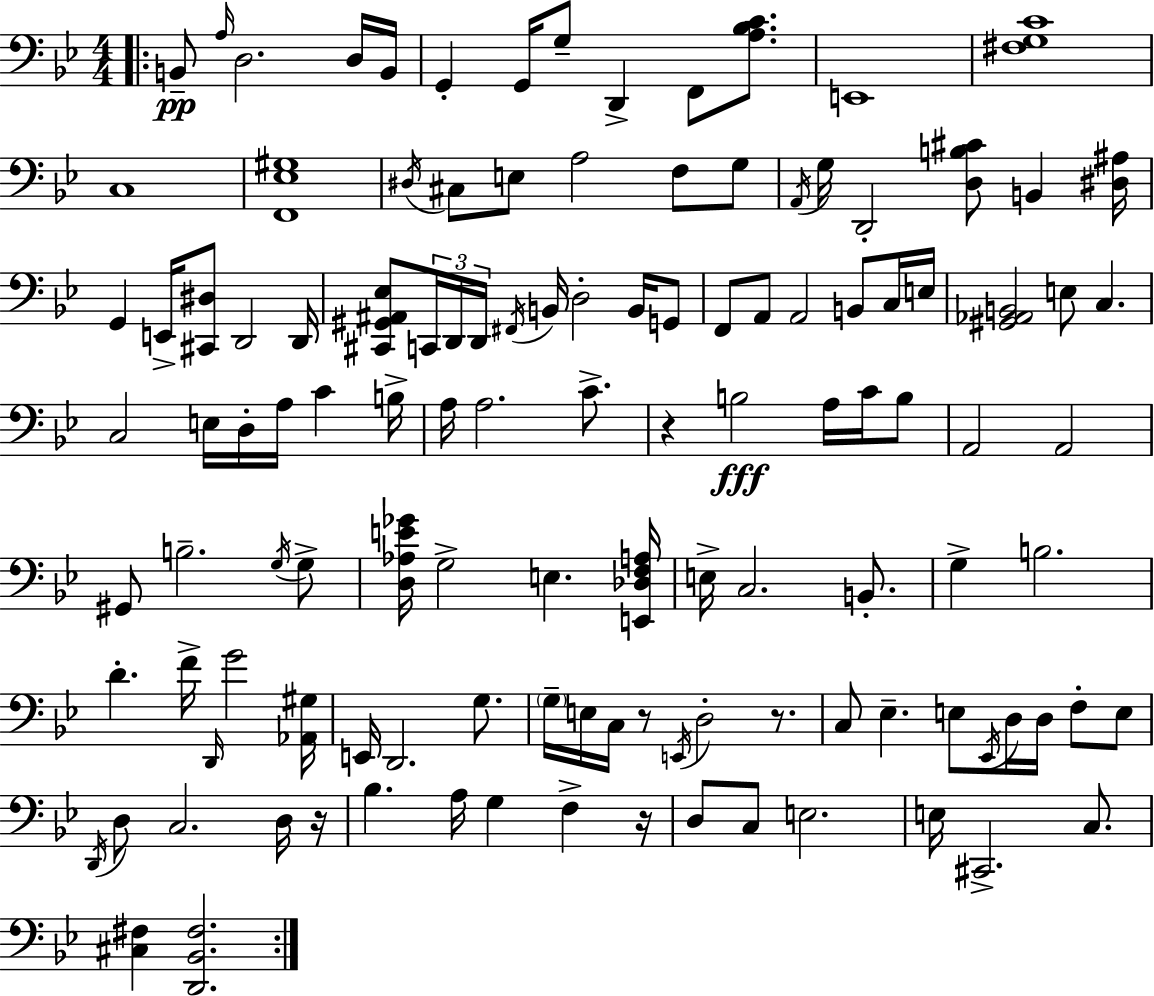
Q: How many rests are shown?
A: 5